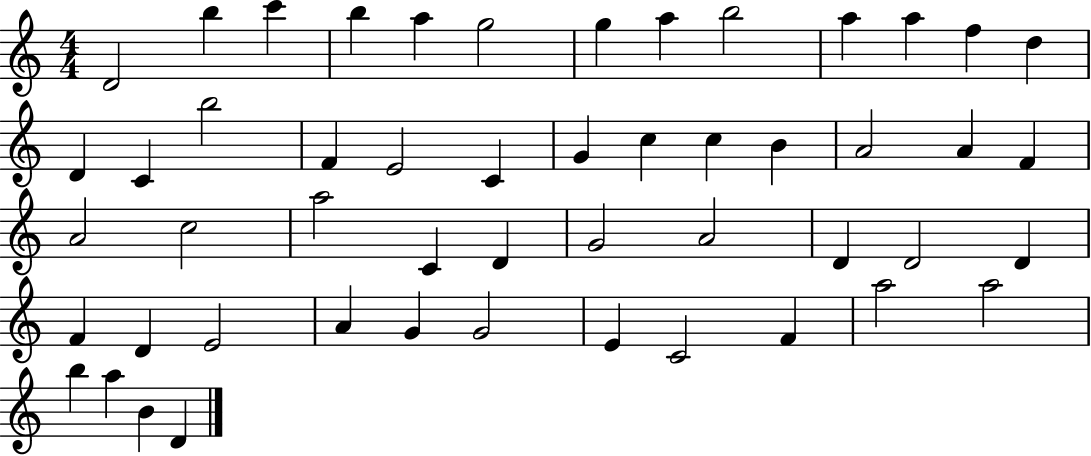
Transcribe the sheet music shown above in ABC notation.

X:1
T:
M:4/4
L:1/8
K:C
D4 b2 c'2 | b2 a2 g4 | g2 a2 b4 | a2 a2 f2 d2 |
D2 C2 b4 | F2 E4 C2 | G2 c2 c2 B2 | A4 A2 F2 |
A4 c4 | a4 C2 D2 | G4 A4 | D2 D4 D2 |
F2 D2 E4 | A2 G2 G4 | E2 C4 F2 | a4 a4 |
b2 a2 B2 D2 |]